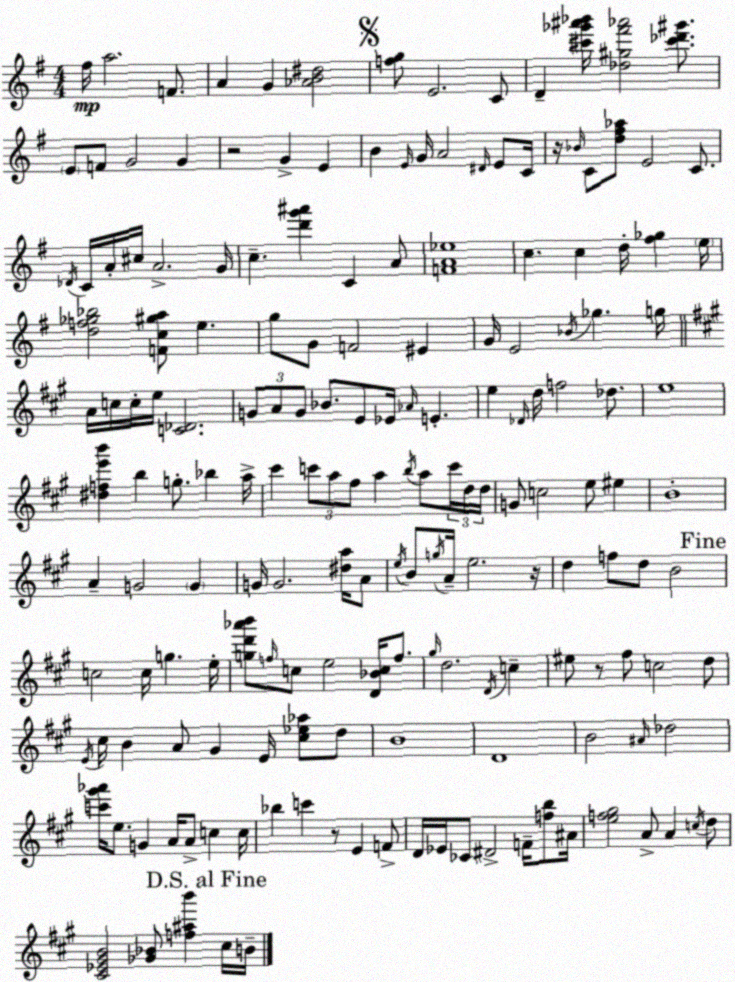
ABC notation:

X:1
T:
M:4/4
L:1/8
K:Em
!mp!f/2 a6 =F3/2 | A2 G2 [_AB^d]4 !segno!| [=fg] E6 C | !tenuto!D2 [^c'_g'^a'_b']/2 [_d^gf'_a']4 [^c'_d'^g']3/2 |
E =F G4 G2 | z4 !accent!G2 E2 | B2 {E/2} G/2 A4 {^D/2} E C/2 | z/2 {_B/2} C [df_a] E4 C3/2 |
{/_D/2} C/2 .A/2 ^c/2 !accent!A6 G/2 | !tenuto!c3 [d'g'^a']2 C2 =A | [=FA_e]8 | c3 c2 .d/2 [f_g]2 e/2 |
[d=f_g_b]4 [=Fc^ga] e3 | g G =F4 ^E2 | G/2 E4 {/_B/2} _g3 =g/2 ||
K:A
A/2 =c/2 .=c/2 e/2 [=C_D]6 | (3=G A =G _B3/2 E _E/2 {_A/2} .=E3 | e2 {_D/2} =d/2 =f4 _d3/2 | e8 |
[^d=fe'b']2 b2 .=g3/2 _b2 !accent!a/2 | c'2 (3=c' a f a2 {/b/2} a (3=c'/2 d/2 d/2 | =G =c4 e ^e2 | .B8 |
!tenuto!A2 =G4 =G2 | =G/2 =G6 [^da]/2 A | {/e/2} B {/=g/2} !tenuto!A/2 e6 z/2 | d2 =f d B4 "^Fine"|
=c4 =c/2 =g3 .e/2 | [=gd'_a'b'] {=f/2} =c e4 [D_B=c]/2 =f3/2 | {g/2} d6 {/D/2} !tenuto!=c2 | ^e z f =c4 d |
{/E/2} c/2 B2 A G2 E/2 [c_e_a] d | B8 | D8 | B4 {^A/2} _d4 |
[=c'g'_a']/2 e3/2 =G2 =A/2 !accent!=A =c2 =c/2 | _b2 =c'2 z E2 !accent!=F | D/2 _E/2 _C !accent!^D4 !tenuto!=F/2 [=fb] ^A/2 | [e=fg]4 !accent!A A2 {/=c/2} d |
[C_EGB]4 [_G_B] [=f^a=b']2 c/2 !tenuto!=B/2 "^D.S. al Fine"|]